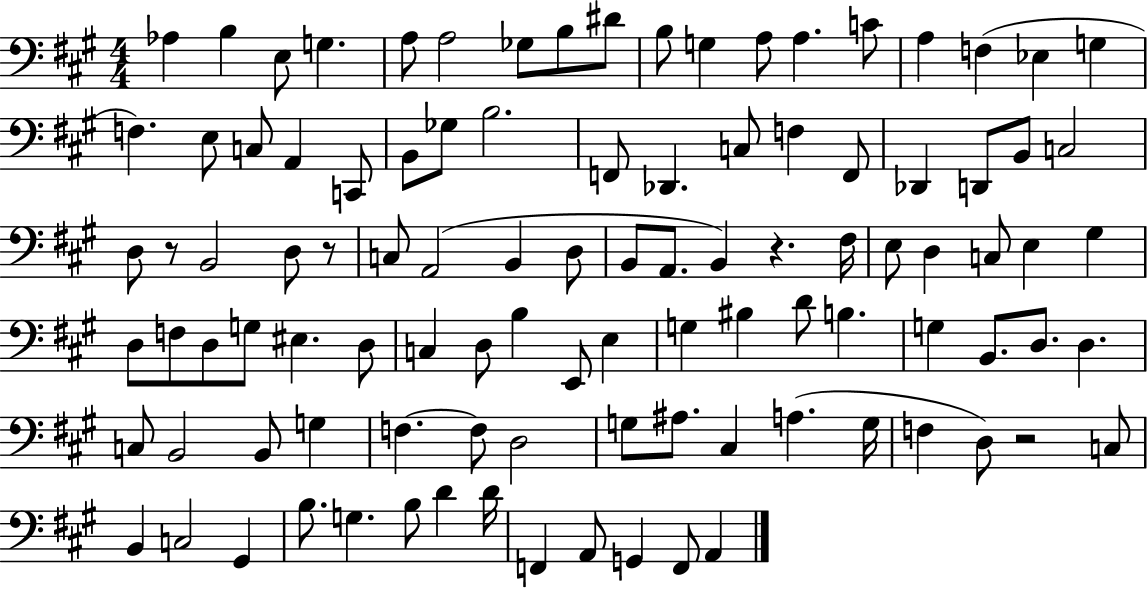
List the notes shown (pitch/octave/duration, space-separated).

Ab3/q B3/q E3/e G3/q. A3/e A3/h Gb3/e B3/e D#4/e B3/e G3/q A3/e A3/q. C4/e A3/q F3/q Eb3/q G3/q F3/q. E3/e C3/e A2/q C2/e B2/e Gb3/e B3/h. F2/e Db2/q. C3/e F3/q F2/e Db2/q D2/e B2/e C3/h D3/e R/e B2/h D3/e R/e C3/e A2/h B2/q D3/e B2/e A2/e. B2/q R/q. F#3/s E3/e D3/q C3/e E3/q G#3/q D3/e F3/e D3/e G3/e E#3/q. D3/e C3/q D3/e B3/q E2/e E3/q G3/q B#3/q D4/e B3/q. G3/q B2/e. D3/e. D3/q. C3/e B2/h B2/e G3/q F3/q. F3/e D3/h G3/e A#3/e. C#3/q A3/q. G3/s F3/q D3/e R/h C3/e B2/q C3/h G#2/q B3/e. G3/q. B3/e D4/q D4/s F2/q A2/e G2/q F2/e A2/q